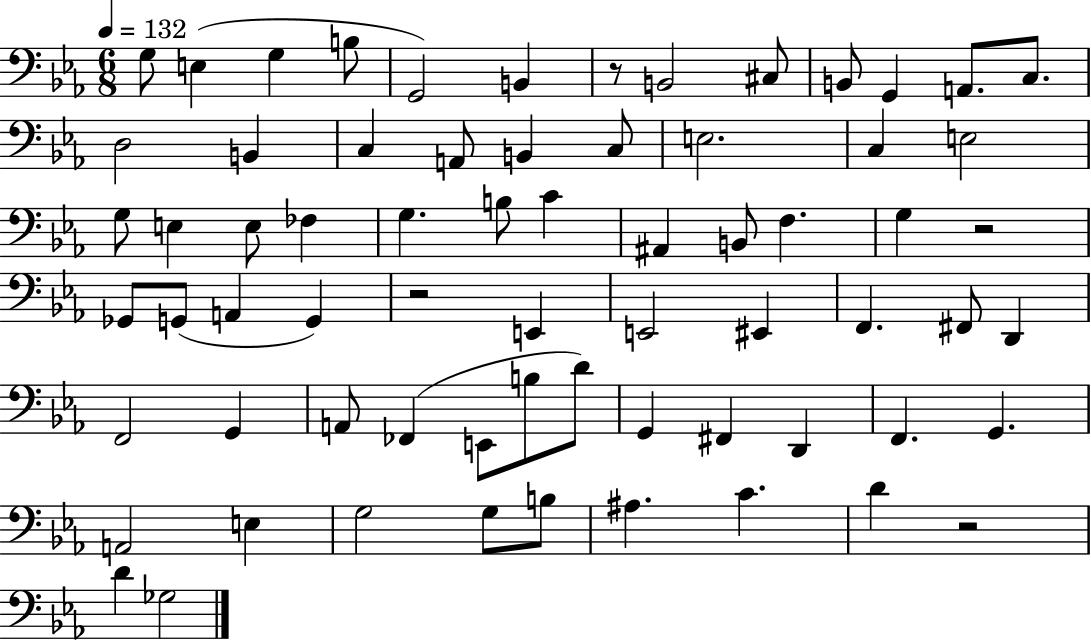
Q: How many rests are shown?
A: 4